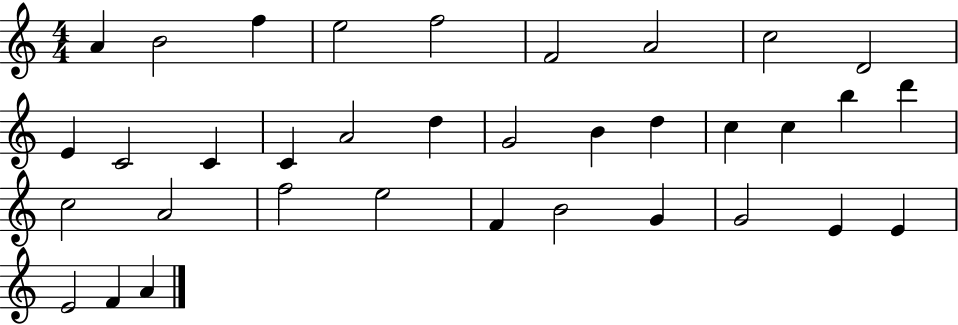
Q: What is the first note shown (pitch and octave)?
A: A4